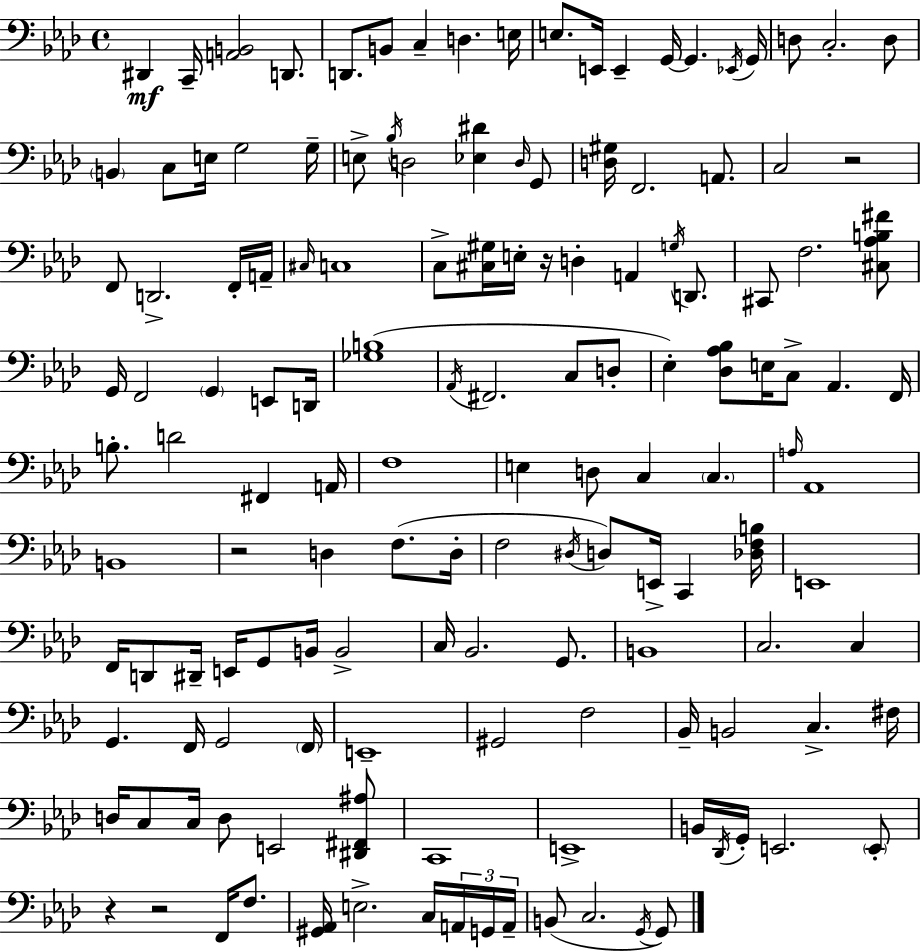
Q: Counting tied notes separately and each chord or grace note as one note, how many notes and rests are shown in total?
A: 142